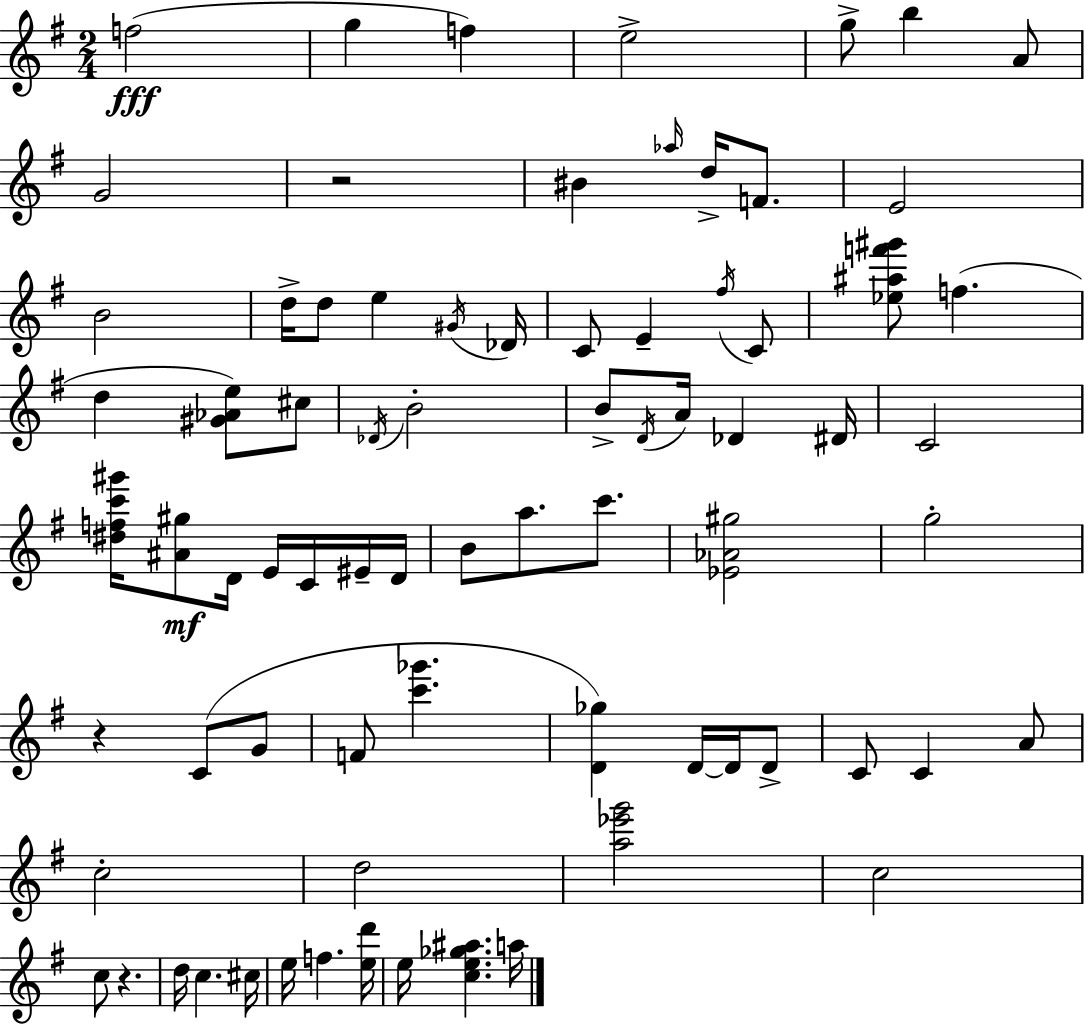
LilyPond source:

{
  \clef treble
  \numericTimeSignature
  \time 2/4
  \key e \minor
  f''2(\fff | g''4 f''4) | e''2-> | g''8-> b''4 a'8 | \break g'2 | r2 | bis'4 \grace { aes''16 } d''16-> f'8. | e'2 | \break b'2 | d''16-> d''8 e''4 \acciaccatura { gis'16 } des'16 | c'8 e'4-- \acciaccatura { fis''16 } c'8 | <ees'' ais'' f''' gis'''>8 f''4.( | \break d''4 <gis' aes' e''>8) cis''8 | \acciaccatura { des'16 } b'2-. | b'8-> \acciaccatura { d'16 } a'16 des'4 dis'16 | c'2 | \break <dis'' f'' c''' gis'''>16 <ais' gis''>8\mf d'16 e'16 c'16 eis'16-- d'16 | b'8 a''8. c'''8. | <ees' aes' gis''>2 | g''2-. | \break r4 c'8( g'8 | f'8 <c''' ges'''>4. | <d' ges''>4) d'16~ d'16 d'8-> | c'8 c'4 a'8 | \break c''2-. | d''2 | <a'' ees''' g'''>2 | c''2 | \break c''8 r4. | d''16 c''4. cis''16 | e''16 f''4. <e'' d'''>16 | e''16 <c'' e'' ges'' ais''>4. a''16 | \break \bar "|."
}